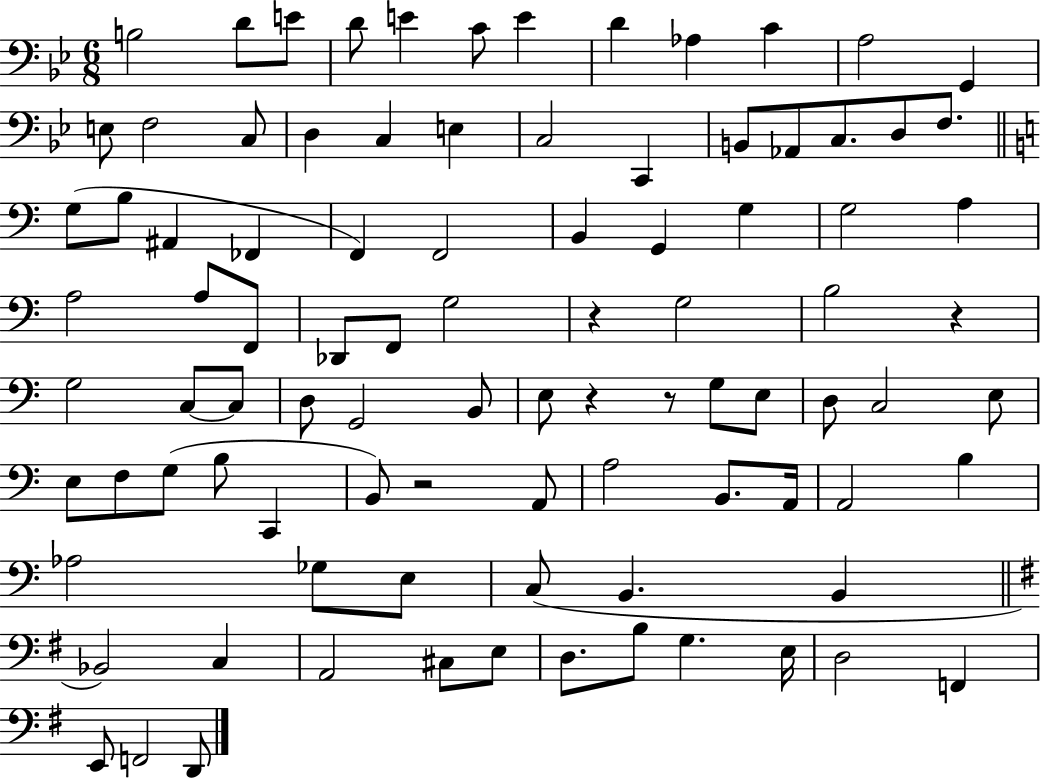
B3/h D4/e E4/e D4/e E4/q C4/e E4/q D4/q Ab3/q C4/q A3/h G2/q E3/e F3/h C3/e D3/q C3/q E3/q C3/h C2/q B2/e Ab2/e C3/e. D3/e F3/e. G3/e B3/e A#2/q Fb2/q F2/q F2/h B2/q G2/q G3/q G3/h A3/q A3/h A3/e F2/e Db2/e F2/e G3/h R/q G3/h B3/h R/q G3/h C3/e C3/e D3/e G2/h B2/e E3/e R/q R/e G3/e E3/e D3/e C3/h E3/e E3/e F3/e G3/e B3/e C2/q B2/e R/h A2/e A3/h B2/e. A2/s A2/h B3/q Ab3/h Gb3/e E3/e C3/e B2/q. B2/q Bb2/h C3/q A2/h C#3/e E3/e D3/e. B3/e G3/q. E3/s D3/h F2/q E2/e F2/h D2/e